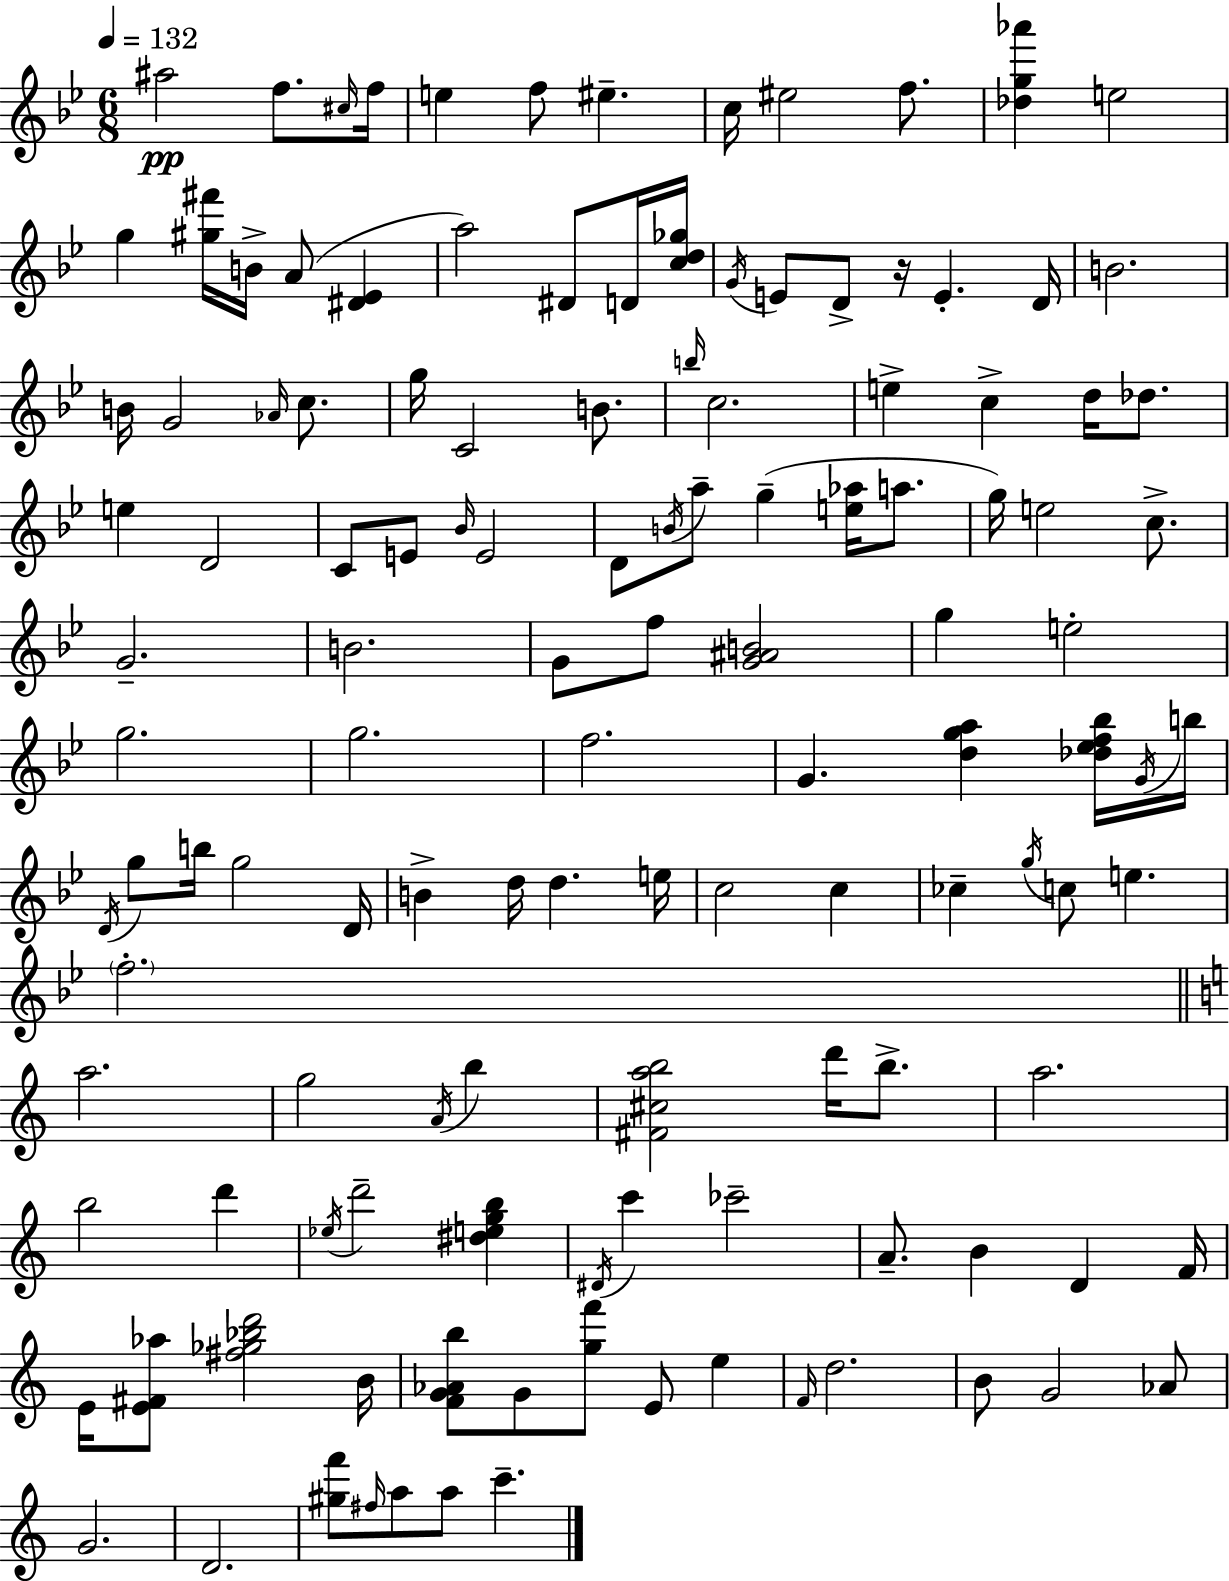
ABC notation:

X:1
T:
M:6/8
L:1/8
Q:1/4=132
K:Bb
!pp!^a4 f3/2 {^c/2} f/2 | =e2 f !tenuto!^e3 | c/2 ^e4 f3/2 | [_dg_a']2 =e4 |
g2 [^g^f']/2 !accent!=B/2 (A [^DE]2 | a4) ^D =D/2 [c=d_g]/2 | {/G/2} =E !accent!D z/2 .=E3 D/2 | =B6 |
=B/2 G4 {_A/2} c3/2 | g/2 C4 =B3/2 | {=b/2} c6 | !accent!=e2 !accent!c2 d/2 _d3/2 |
=e2 D4 | C =E {B/2} =E4 | D {/=B/2} !tenuto!a (!tenuto!g2 [=e_a]/2 =a3/2 | g/2) =e4 !accent!c3/2 |
!tenuto!G6 | =B6 | G f [G^A=B]4 | g2 .=e4 |
g6 | g6 | f6 | G3 [dga]2 [_defb]/2 {/G/2} =b/2 |
{/D/2} g =b/2 g4 D/2 | !accent!=B2 d/2 d3 =e/2 | c4 c2 | !tenuto!_c2 {/g/2} =c =e3 |
.f6 ||
K:C
a6 | g4 {/A/2} b2 | [^F^cab]4 d'/2 !accent!b3/2 | a6 |
b4 d'2 | {/_e/2} !tenuto!d'4 [^d=egb]2 | {/^D/2} c'2 !tenuto!_c'4 | !tenuto!A3/2 B2 D2 F/2 |
E/2 [E^F_a] [^f_g_bd']4 =B/2 | [FG_Ab] G [gf'] E e2 | {F/2} d6 | B G4 _A |
G6 | D6 | [^gf'] {^f/2} a a !tenuto!c'3 |]